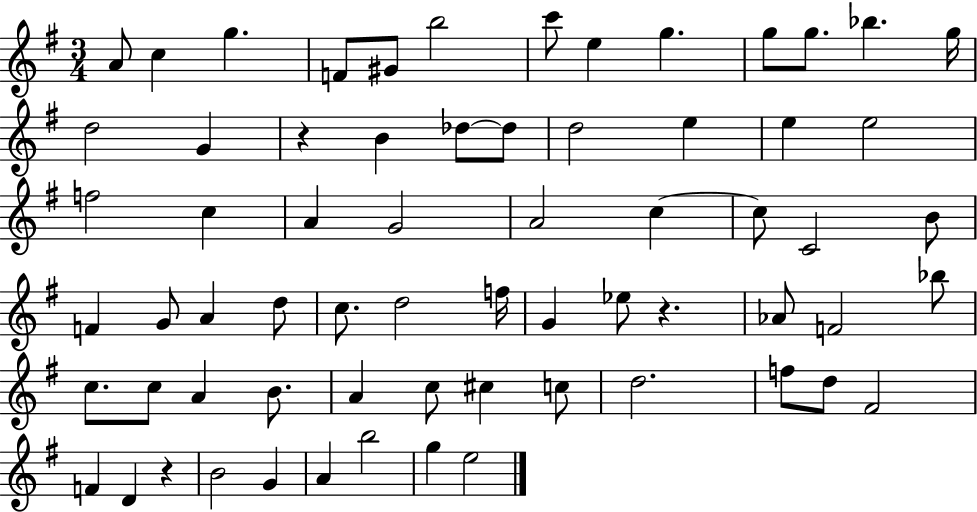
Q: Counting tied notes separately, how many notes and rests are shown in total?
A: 66